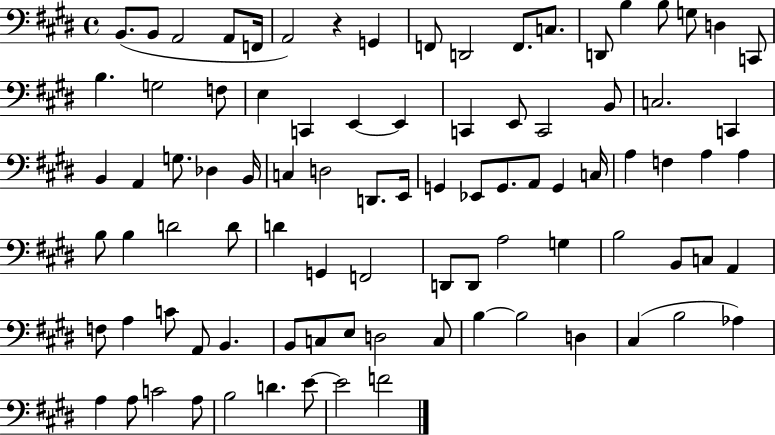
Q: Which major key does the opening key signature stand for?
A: E major